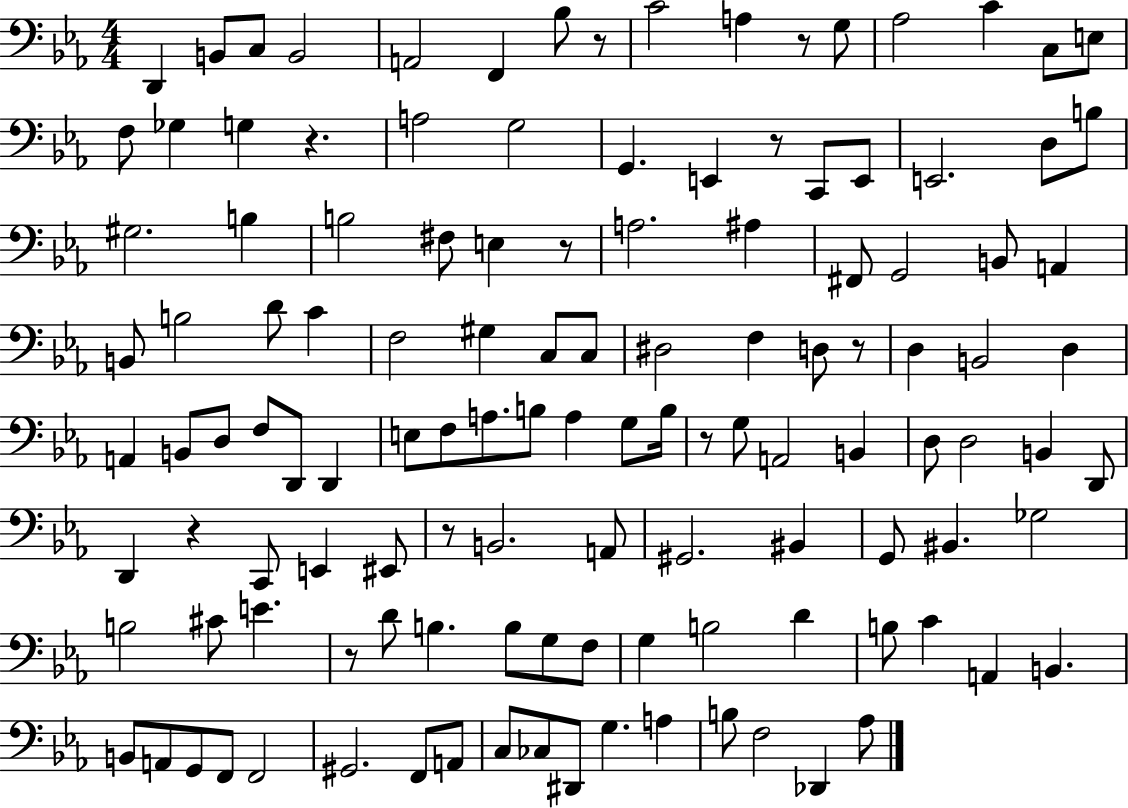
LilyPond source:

{
  \clef bass
  \numericTimeSignature
  \time 4/4
  \key ees \major
  d,4 b,8 c8 b,2 | a,2 f,4 bes8 r8 | c'2 a4 r8 g8 | aes2 c'4 c8 e8 | \break f8 ges4 g4 r4. | a2 g2 | g,4. e,4 r8 c,8 e,8 | e,2. d8 b8 | \break gis2. b4 | b2 fis8 e4 r8 | a2. ais4 | fis,8 g,2 b,8 a,4 | \break b,8 b2 d'8 c'4 | f2 gis4 c8 c8 | dis2 f4 d8 r8 | d4 b,2 d4 | \break a,4 b,8 d8 f8 d,8 d,4 | e8 f8 a8. b8 a4 g8 b16 | r8 g8 a,2 b,4 | d8 d2 b,4 d,8 | \break d,4 r4 c,8 e,4 eis,8 | r8 b,2. a,8 | gis,2. bis,4 | g,8 bis,4. ges2 | \break b2 cis'8 e'4. | r8 d'8 b4. b8 g8 f8 | g4 b2 d'4 | b8 c'4 a,4 b,4. | \break b,8 a,8 g,8 f,8 f,2 | gis,2. f,8 a,8 | c8 ces8 dis,8 g4. a4 | b8 f2 des,4 aes8 | \break \bar "|."
}